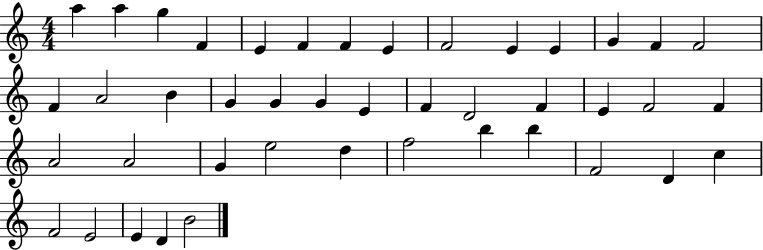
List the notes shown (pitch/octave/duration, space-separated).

A5/q A5/q G5/q F4/q E4/q F4/q F4/q E4/q F4/h E4/q E4/q G4/q F4/q F4/h F4/q A4/h B4/q G4/q G4/q G4/q E4/q F4/q D4/h F4/q E4/q F4/h F4/q A4/h A4/h G4/q E5/h D5/q F5/h B5/q B5/q F4/h D4/q C5/q F4/h E4/h E4/q D4/q B4/h